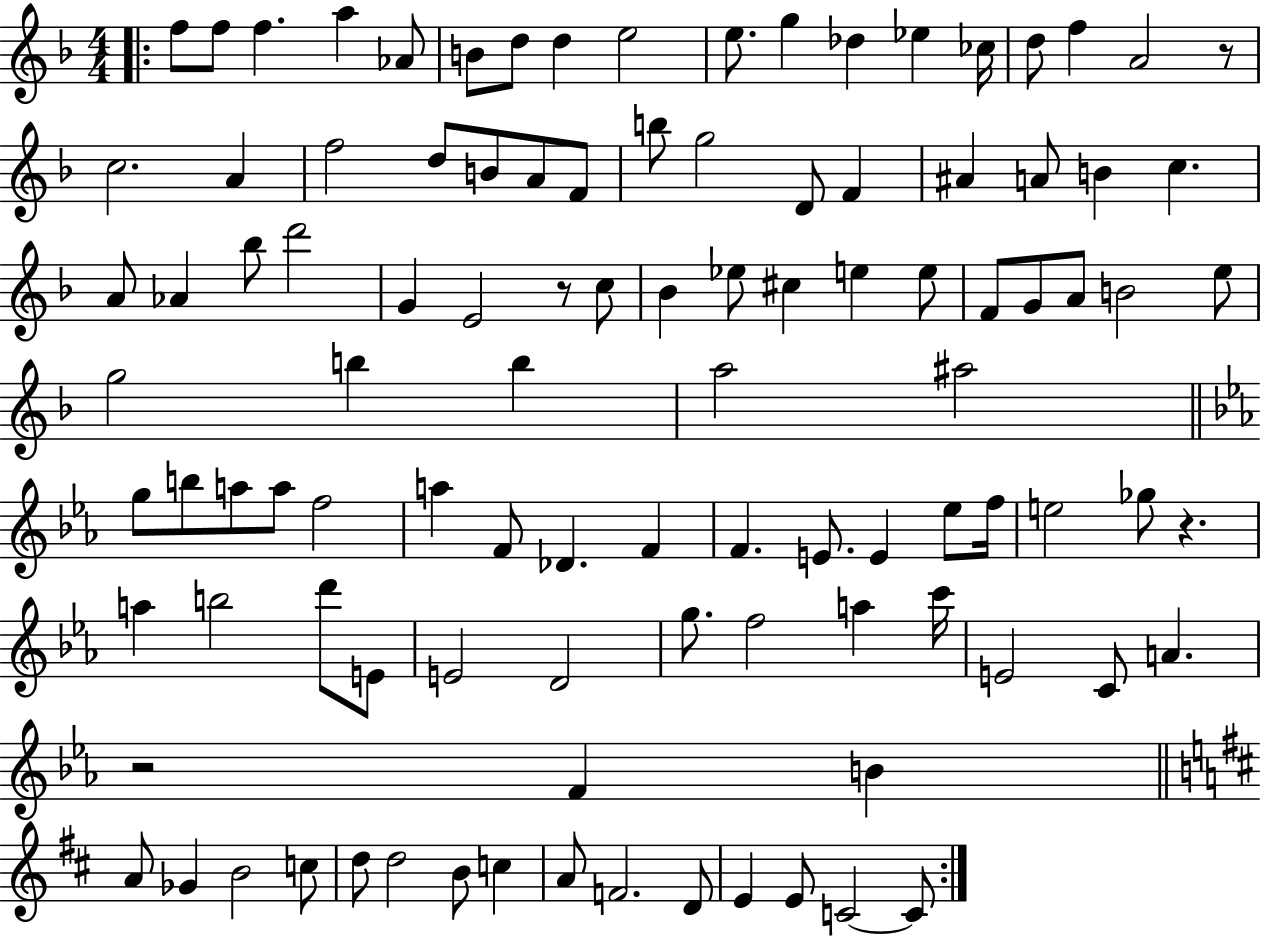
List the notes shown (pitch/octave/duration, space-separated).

F5/e F5/e F5/q. A5/q Ab4/e B4/e D5/e D5/q E5/h E5/e. G5/q Db5/q Eb5/q Cb5/s D5/e F5/q A4/h R/e C5/h. A4/q F5/h D5/e B4/e A4/e F4/e B5/e G5/h D4/e F4/q A#4/q A4/e B4/q C5/q. A4/e Ab4/q Bb5/e D6/h G4/q E4/h R/e C5/e Bb4/q Eb5/e C#5/q E5/q E5/e F4/e G4/e A4/e B4/h E5/e G5/h B5/q B5/q A5/h A#5/h G5/e B5/e A5/e A5/e F5/h A5/q F4/e Db4/q. F4/q F4/q. E4/e. E4/q Eb5/e F5/s E5/h Gb5/e R/q. A5/q B5/h D6/e E4/e E4/h D4/h G5/e. F5/h A5/q C6/s E4/h C4/e A4/q. R/h F4/q B4/q A4/e Gb4/q B4/h C5/e D5/e D5/h B4/e C5/q A4/e F4/h. D4/e E4/q E4/e C4/h C4/e